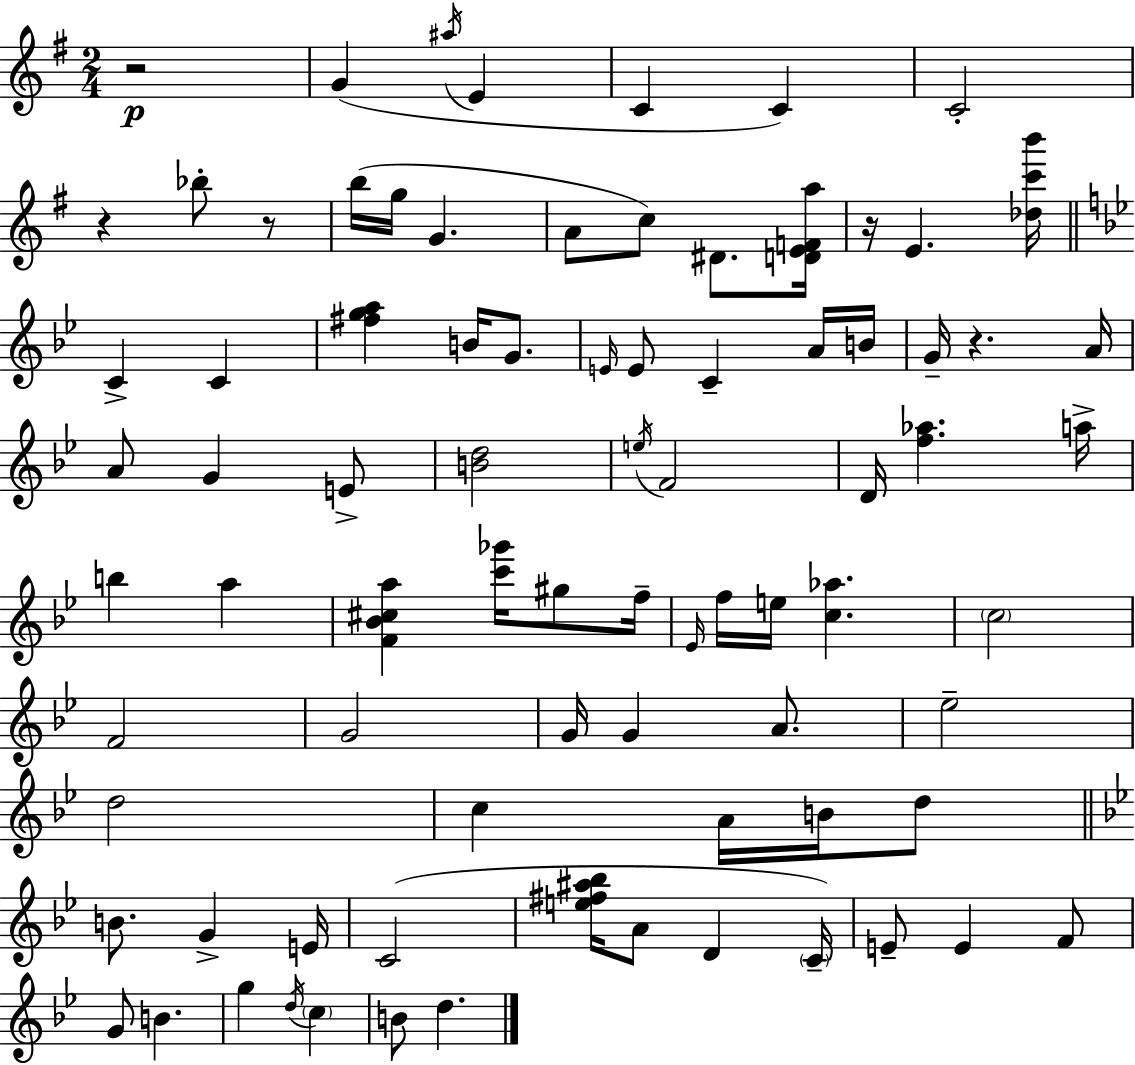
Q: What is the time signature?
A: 2/4